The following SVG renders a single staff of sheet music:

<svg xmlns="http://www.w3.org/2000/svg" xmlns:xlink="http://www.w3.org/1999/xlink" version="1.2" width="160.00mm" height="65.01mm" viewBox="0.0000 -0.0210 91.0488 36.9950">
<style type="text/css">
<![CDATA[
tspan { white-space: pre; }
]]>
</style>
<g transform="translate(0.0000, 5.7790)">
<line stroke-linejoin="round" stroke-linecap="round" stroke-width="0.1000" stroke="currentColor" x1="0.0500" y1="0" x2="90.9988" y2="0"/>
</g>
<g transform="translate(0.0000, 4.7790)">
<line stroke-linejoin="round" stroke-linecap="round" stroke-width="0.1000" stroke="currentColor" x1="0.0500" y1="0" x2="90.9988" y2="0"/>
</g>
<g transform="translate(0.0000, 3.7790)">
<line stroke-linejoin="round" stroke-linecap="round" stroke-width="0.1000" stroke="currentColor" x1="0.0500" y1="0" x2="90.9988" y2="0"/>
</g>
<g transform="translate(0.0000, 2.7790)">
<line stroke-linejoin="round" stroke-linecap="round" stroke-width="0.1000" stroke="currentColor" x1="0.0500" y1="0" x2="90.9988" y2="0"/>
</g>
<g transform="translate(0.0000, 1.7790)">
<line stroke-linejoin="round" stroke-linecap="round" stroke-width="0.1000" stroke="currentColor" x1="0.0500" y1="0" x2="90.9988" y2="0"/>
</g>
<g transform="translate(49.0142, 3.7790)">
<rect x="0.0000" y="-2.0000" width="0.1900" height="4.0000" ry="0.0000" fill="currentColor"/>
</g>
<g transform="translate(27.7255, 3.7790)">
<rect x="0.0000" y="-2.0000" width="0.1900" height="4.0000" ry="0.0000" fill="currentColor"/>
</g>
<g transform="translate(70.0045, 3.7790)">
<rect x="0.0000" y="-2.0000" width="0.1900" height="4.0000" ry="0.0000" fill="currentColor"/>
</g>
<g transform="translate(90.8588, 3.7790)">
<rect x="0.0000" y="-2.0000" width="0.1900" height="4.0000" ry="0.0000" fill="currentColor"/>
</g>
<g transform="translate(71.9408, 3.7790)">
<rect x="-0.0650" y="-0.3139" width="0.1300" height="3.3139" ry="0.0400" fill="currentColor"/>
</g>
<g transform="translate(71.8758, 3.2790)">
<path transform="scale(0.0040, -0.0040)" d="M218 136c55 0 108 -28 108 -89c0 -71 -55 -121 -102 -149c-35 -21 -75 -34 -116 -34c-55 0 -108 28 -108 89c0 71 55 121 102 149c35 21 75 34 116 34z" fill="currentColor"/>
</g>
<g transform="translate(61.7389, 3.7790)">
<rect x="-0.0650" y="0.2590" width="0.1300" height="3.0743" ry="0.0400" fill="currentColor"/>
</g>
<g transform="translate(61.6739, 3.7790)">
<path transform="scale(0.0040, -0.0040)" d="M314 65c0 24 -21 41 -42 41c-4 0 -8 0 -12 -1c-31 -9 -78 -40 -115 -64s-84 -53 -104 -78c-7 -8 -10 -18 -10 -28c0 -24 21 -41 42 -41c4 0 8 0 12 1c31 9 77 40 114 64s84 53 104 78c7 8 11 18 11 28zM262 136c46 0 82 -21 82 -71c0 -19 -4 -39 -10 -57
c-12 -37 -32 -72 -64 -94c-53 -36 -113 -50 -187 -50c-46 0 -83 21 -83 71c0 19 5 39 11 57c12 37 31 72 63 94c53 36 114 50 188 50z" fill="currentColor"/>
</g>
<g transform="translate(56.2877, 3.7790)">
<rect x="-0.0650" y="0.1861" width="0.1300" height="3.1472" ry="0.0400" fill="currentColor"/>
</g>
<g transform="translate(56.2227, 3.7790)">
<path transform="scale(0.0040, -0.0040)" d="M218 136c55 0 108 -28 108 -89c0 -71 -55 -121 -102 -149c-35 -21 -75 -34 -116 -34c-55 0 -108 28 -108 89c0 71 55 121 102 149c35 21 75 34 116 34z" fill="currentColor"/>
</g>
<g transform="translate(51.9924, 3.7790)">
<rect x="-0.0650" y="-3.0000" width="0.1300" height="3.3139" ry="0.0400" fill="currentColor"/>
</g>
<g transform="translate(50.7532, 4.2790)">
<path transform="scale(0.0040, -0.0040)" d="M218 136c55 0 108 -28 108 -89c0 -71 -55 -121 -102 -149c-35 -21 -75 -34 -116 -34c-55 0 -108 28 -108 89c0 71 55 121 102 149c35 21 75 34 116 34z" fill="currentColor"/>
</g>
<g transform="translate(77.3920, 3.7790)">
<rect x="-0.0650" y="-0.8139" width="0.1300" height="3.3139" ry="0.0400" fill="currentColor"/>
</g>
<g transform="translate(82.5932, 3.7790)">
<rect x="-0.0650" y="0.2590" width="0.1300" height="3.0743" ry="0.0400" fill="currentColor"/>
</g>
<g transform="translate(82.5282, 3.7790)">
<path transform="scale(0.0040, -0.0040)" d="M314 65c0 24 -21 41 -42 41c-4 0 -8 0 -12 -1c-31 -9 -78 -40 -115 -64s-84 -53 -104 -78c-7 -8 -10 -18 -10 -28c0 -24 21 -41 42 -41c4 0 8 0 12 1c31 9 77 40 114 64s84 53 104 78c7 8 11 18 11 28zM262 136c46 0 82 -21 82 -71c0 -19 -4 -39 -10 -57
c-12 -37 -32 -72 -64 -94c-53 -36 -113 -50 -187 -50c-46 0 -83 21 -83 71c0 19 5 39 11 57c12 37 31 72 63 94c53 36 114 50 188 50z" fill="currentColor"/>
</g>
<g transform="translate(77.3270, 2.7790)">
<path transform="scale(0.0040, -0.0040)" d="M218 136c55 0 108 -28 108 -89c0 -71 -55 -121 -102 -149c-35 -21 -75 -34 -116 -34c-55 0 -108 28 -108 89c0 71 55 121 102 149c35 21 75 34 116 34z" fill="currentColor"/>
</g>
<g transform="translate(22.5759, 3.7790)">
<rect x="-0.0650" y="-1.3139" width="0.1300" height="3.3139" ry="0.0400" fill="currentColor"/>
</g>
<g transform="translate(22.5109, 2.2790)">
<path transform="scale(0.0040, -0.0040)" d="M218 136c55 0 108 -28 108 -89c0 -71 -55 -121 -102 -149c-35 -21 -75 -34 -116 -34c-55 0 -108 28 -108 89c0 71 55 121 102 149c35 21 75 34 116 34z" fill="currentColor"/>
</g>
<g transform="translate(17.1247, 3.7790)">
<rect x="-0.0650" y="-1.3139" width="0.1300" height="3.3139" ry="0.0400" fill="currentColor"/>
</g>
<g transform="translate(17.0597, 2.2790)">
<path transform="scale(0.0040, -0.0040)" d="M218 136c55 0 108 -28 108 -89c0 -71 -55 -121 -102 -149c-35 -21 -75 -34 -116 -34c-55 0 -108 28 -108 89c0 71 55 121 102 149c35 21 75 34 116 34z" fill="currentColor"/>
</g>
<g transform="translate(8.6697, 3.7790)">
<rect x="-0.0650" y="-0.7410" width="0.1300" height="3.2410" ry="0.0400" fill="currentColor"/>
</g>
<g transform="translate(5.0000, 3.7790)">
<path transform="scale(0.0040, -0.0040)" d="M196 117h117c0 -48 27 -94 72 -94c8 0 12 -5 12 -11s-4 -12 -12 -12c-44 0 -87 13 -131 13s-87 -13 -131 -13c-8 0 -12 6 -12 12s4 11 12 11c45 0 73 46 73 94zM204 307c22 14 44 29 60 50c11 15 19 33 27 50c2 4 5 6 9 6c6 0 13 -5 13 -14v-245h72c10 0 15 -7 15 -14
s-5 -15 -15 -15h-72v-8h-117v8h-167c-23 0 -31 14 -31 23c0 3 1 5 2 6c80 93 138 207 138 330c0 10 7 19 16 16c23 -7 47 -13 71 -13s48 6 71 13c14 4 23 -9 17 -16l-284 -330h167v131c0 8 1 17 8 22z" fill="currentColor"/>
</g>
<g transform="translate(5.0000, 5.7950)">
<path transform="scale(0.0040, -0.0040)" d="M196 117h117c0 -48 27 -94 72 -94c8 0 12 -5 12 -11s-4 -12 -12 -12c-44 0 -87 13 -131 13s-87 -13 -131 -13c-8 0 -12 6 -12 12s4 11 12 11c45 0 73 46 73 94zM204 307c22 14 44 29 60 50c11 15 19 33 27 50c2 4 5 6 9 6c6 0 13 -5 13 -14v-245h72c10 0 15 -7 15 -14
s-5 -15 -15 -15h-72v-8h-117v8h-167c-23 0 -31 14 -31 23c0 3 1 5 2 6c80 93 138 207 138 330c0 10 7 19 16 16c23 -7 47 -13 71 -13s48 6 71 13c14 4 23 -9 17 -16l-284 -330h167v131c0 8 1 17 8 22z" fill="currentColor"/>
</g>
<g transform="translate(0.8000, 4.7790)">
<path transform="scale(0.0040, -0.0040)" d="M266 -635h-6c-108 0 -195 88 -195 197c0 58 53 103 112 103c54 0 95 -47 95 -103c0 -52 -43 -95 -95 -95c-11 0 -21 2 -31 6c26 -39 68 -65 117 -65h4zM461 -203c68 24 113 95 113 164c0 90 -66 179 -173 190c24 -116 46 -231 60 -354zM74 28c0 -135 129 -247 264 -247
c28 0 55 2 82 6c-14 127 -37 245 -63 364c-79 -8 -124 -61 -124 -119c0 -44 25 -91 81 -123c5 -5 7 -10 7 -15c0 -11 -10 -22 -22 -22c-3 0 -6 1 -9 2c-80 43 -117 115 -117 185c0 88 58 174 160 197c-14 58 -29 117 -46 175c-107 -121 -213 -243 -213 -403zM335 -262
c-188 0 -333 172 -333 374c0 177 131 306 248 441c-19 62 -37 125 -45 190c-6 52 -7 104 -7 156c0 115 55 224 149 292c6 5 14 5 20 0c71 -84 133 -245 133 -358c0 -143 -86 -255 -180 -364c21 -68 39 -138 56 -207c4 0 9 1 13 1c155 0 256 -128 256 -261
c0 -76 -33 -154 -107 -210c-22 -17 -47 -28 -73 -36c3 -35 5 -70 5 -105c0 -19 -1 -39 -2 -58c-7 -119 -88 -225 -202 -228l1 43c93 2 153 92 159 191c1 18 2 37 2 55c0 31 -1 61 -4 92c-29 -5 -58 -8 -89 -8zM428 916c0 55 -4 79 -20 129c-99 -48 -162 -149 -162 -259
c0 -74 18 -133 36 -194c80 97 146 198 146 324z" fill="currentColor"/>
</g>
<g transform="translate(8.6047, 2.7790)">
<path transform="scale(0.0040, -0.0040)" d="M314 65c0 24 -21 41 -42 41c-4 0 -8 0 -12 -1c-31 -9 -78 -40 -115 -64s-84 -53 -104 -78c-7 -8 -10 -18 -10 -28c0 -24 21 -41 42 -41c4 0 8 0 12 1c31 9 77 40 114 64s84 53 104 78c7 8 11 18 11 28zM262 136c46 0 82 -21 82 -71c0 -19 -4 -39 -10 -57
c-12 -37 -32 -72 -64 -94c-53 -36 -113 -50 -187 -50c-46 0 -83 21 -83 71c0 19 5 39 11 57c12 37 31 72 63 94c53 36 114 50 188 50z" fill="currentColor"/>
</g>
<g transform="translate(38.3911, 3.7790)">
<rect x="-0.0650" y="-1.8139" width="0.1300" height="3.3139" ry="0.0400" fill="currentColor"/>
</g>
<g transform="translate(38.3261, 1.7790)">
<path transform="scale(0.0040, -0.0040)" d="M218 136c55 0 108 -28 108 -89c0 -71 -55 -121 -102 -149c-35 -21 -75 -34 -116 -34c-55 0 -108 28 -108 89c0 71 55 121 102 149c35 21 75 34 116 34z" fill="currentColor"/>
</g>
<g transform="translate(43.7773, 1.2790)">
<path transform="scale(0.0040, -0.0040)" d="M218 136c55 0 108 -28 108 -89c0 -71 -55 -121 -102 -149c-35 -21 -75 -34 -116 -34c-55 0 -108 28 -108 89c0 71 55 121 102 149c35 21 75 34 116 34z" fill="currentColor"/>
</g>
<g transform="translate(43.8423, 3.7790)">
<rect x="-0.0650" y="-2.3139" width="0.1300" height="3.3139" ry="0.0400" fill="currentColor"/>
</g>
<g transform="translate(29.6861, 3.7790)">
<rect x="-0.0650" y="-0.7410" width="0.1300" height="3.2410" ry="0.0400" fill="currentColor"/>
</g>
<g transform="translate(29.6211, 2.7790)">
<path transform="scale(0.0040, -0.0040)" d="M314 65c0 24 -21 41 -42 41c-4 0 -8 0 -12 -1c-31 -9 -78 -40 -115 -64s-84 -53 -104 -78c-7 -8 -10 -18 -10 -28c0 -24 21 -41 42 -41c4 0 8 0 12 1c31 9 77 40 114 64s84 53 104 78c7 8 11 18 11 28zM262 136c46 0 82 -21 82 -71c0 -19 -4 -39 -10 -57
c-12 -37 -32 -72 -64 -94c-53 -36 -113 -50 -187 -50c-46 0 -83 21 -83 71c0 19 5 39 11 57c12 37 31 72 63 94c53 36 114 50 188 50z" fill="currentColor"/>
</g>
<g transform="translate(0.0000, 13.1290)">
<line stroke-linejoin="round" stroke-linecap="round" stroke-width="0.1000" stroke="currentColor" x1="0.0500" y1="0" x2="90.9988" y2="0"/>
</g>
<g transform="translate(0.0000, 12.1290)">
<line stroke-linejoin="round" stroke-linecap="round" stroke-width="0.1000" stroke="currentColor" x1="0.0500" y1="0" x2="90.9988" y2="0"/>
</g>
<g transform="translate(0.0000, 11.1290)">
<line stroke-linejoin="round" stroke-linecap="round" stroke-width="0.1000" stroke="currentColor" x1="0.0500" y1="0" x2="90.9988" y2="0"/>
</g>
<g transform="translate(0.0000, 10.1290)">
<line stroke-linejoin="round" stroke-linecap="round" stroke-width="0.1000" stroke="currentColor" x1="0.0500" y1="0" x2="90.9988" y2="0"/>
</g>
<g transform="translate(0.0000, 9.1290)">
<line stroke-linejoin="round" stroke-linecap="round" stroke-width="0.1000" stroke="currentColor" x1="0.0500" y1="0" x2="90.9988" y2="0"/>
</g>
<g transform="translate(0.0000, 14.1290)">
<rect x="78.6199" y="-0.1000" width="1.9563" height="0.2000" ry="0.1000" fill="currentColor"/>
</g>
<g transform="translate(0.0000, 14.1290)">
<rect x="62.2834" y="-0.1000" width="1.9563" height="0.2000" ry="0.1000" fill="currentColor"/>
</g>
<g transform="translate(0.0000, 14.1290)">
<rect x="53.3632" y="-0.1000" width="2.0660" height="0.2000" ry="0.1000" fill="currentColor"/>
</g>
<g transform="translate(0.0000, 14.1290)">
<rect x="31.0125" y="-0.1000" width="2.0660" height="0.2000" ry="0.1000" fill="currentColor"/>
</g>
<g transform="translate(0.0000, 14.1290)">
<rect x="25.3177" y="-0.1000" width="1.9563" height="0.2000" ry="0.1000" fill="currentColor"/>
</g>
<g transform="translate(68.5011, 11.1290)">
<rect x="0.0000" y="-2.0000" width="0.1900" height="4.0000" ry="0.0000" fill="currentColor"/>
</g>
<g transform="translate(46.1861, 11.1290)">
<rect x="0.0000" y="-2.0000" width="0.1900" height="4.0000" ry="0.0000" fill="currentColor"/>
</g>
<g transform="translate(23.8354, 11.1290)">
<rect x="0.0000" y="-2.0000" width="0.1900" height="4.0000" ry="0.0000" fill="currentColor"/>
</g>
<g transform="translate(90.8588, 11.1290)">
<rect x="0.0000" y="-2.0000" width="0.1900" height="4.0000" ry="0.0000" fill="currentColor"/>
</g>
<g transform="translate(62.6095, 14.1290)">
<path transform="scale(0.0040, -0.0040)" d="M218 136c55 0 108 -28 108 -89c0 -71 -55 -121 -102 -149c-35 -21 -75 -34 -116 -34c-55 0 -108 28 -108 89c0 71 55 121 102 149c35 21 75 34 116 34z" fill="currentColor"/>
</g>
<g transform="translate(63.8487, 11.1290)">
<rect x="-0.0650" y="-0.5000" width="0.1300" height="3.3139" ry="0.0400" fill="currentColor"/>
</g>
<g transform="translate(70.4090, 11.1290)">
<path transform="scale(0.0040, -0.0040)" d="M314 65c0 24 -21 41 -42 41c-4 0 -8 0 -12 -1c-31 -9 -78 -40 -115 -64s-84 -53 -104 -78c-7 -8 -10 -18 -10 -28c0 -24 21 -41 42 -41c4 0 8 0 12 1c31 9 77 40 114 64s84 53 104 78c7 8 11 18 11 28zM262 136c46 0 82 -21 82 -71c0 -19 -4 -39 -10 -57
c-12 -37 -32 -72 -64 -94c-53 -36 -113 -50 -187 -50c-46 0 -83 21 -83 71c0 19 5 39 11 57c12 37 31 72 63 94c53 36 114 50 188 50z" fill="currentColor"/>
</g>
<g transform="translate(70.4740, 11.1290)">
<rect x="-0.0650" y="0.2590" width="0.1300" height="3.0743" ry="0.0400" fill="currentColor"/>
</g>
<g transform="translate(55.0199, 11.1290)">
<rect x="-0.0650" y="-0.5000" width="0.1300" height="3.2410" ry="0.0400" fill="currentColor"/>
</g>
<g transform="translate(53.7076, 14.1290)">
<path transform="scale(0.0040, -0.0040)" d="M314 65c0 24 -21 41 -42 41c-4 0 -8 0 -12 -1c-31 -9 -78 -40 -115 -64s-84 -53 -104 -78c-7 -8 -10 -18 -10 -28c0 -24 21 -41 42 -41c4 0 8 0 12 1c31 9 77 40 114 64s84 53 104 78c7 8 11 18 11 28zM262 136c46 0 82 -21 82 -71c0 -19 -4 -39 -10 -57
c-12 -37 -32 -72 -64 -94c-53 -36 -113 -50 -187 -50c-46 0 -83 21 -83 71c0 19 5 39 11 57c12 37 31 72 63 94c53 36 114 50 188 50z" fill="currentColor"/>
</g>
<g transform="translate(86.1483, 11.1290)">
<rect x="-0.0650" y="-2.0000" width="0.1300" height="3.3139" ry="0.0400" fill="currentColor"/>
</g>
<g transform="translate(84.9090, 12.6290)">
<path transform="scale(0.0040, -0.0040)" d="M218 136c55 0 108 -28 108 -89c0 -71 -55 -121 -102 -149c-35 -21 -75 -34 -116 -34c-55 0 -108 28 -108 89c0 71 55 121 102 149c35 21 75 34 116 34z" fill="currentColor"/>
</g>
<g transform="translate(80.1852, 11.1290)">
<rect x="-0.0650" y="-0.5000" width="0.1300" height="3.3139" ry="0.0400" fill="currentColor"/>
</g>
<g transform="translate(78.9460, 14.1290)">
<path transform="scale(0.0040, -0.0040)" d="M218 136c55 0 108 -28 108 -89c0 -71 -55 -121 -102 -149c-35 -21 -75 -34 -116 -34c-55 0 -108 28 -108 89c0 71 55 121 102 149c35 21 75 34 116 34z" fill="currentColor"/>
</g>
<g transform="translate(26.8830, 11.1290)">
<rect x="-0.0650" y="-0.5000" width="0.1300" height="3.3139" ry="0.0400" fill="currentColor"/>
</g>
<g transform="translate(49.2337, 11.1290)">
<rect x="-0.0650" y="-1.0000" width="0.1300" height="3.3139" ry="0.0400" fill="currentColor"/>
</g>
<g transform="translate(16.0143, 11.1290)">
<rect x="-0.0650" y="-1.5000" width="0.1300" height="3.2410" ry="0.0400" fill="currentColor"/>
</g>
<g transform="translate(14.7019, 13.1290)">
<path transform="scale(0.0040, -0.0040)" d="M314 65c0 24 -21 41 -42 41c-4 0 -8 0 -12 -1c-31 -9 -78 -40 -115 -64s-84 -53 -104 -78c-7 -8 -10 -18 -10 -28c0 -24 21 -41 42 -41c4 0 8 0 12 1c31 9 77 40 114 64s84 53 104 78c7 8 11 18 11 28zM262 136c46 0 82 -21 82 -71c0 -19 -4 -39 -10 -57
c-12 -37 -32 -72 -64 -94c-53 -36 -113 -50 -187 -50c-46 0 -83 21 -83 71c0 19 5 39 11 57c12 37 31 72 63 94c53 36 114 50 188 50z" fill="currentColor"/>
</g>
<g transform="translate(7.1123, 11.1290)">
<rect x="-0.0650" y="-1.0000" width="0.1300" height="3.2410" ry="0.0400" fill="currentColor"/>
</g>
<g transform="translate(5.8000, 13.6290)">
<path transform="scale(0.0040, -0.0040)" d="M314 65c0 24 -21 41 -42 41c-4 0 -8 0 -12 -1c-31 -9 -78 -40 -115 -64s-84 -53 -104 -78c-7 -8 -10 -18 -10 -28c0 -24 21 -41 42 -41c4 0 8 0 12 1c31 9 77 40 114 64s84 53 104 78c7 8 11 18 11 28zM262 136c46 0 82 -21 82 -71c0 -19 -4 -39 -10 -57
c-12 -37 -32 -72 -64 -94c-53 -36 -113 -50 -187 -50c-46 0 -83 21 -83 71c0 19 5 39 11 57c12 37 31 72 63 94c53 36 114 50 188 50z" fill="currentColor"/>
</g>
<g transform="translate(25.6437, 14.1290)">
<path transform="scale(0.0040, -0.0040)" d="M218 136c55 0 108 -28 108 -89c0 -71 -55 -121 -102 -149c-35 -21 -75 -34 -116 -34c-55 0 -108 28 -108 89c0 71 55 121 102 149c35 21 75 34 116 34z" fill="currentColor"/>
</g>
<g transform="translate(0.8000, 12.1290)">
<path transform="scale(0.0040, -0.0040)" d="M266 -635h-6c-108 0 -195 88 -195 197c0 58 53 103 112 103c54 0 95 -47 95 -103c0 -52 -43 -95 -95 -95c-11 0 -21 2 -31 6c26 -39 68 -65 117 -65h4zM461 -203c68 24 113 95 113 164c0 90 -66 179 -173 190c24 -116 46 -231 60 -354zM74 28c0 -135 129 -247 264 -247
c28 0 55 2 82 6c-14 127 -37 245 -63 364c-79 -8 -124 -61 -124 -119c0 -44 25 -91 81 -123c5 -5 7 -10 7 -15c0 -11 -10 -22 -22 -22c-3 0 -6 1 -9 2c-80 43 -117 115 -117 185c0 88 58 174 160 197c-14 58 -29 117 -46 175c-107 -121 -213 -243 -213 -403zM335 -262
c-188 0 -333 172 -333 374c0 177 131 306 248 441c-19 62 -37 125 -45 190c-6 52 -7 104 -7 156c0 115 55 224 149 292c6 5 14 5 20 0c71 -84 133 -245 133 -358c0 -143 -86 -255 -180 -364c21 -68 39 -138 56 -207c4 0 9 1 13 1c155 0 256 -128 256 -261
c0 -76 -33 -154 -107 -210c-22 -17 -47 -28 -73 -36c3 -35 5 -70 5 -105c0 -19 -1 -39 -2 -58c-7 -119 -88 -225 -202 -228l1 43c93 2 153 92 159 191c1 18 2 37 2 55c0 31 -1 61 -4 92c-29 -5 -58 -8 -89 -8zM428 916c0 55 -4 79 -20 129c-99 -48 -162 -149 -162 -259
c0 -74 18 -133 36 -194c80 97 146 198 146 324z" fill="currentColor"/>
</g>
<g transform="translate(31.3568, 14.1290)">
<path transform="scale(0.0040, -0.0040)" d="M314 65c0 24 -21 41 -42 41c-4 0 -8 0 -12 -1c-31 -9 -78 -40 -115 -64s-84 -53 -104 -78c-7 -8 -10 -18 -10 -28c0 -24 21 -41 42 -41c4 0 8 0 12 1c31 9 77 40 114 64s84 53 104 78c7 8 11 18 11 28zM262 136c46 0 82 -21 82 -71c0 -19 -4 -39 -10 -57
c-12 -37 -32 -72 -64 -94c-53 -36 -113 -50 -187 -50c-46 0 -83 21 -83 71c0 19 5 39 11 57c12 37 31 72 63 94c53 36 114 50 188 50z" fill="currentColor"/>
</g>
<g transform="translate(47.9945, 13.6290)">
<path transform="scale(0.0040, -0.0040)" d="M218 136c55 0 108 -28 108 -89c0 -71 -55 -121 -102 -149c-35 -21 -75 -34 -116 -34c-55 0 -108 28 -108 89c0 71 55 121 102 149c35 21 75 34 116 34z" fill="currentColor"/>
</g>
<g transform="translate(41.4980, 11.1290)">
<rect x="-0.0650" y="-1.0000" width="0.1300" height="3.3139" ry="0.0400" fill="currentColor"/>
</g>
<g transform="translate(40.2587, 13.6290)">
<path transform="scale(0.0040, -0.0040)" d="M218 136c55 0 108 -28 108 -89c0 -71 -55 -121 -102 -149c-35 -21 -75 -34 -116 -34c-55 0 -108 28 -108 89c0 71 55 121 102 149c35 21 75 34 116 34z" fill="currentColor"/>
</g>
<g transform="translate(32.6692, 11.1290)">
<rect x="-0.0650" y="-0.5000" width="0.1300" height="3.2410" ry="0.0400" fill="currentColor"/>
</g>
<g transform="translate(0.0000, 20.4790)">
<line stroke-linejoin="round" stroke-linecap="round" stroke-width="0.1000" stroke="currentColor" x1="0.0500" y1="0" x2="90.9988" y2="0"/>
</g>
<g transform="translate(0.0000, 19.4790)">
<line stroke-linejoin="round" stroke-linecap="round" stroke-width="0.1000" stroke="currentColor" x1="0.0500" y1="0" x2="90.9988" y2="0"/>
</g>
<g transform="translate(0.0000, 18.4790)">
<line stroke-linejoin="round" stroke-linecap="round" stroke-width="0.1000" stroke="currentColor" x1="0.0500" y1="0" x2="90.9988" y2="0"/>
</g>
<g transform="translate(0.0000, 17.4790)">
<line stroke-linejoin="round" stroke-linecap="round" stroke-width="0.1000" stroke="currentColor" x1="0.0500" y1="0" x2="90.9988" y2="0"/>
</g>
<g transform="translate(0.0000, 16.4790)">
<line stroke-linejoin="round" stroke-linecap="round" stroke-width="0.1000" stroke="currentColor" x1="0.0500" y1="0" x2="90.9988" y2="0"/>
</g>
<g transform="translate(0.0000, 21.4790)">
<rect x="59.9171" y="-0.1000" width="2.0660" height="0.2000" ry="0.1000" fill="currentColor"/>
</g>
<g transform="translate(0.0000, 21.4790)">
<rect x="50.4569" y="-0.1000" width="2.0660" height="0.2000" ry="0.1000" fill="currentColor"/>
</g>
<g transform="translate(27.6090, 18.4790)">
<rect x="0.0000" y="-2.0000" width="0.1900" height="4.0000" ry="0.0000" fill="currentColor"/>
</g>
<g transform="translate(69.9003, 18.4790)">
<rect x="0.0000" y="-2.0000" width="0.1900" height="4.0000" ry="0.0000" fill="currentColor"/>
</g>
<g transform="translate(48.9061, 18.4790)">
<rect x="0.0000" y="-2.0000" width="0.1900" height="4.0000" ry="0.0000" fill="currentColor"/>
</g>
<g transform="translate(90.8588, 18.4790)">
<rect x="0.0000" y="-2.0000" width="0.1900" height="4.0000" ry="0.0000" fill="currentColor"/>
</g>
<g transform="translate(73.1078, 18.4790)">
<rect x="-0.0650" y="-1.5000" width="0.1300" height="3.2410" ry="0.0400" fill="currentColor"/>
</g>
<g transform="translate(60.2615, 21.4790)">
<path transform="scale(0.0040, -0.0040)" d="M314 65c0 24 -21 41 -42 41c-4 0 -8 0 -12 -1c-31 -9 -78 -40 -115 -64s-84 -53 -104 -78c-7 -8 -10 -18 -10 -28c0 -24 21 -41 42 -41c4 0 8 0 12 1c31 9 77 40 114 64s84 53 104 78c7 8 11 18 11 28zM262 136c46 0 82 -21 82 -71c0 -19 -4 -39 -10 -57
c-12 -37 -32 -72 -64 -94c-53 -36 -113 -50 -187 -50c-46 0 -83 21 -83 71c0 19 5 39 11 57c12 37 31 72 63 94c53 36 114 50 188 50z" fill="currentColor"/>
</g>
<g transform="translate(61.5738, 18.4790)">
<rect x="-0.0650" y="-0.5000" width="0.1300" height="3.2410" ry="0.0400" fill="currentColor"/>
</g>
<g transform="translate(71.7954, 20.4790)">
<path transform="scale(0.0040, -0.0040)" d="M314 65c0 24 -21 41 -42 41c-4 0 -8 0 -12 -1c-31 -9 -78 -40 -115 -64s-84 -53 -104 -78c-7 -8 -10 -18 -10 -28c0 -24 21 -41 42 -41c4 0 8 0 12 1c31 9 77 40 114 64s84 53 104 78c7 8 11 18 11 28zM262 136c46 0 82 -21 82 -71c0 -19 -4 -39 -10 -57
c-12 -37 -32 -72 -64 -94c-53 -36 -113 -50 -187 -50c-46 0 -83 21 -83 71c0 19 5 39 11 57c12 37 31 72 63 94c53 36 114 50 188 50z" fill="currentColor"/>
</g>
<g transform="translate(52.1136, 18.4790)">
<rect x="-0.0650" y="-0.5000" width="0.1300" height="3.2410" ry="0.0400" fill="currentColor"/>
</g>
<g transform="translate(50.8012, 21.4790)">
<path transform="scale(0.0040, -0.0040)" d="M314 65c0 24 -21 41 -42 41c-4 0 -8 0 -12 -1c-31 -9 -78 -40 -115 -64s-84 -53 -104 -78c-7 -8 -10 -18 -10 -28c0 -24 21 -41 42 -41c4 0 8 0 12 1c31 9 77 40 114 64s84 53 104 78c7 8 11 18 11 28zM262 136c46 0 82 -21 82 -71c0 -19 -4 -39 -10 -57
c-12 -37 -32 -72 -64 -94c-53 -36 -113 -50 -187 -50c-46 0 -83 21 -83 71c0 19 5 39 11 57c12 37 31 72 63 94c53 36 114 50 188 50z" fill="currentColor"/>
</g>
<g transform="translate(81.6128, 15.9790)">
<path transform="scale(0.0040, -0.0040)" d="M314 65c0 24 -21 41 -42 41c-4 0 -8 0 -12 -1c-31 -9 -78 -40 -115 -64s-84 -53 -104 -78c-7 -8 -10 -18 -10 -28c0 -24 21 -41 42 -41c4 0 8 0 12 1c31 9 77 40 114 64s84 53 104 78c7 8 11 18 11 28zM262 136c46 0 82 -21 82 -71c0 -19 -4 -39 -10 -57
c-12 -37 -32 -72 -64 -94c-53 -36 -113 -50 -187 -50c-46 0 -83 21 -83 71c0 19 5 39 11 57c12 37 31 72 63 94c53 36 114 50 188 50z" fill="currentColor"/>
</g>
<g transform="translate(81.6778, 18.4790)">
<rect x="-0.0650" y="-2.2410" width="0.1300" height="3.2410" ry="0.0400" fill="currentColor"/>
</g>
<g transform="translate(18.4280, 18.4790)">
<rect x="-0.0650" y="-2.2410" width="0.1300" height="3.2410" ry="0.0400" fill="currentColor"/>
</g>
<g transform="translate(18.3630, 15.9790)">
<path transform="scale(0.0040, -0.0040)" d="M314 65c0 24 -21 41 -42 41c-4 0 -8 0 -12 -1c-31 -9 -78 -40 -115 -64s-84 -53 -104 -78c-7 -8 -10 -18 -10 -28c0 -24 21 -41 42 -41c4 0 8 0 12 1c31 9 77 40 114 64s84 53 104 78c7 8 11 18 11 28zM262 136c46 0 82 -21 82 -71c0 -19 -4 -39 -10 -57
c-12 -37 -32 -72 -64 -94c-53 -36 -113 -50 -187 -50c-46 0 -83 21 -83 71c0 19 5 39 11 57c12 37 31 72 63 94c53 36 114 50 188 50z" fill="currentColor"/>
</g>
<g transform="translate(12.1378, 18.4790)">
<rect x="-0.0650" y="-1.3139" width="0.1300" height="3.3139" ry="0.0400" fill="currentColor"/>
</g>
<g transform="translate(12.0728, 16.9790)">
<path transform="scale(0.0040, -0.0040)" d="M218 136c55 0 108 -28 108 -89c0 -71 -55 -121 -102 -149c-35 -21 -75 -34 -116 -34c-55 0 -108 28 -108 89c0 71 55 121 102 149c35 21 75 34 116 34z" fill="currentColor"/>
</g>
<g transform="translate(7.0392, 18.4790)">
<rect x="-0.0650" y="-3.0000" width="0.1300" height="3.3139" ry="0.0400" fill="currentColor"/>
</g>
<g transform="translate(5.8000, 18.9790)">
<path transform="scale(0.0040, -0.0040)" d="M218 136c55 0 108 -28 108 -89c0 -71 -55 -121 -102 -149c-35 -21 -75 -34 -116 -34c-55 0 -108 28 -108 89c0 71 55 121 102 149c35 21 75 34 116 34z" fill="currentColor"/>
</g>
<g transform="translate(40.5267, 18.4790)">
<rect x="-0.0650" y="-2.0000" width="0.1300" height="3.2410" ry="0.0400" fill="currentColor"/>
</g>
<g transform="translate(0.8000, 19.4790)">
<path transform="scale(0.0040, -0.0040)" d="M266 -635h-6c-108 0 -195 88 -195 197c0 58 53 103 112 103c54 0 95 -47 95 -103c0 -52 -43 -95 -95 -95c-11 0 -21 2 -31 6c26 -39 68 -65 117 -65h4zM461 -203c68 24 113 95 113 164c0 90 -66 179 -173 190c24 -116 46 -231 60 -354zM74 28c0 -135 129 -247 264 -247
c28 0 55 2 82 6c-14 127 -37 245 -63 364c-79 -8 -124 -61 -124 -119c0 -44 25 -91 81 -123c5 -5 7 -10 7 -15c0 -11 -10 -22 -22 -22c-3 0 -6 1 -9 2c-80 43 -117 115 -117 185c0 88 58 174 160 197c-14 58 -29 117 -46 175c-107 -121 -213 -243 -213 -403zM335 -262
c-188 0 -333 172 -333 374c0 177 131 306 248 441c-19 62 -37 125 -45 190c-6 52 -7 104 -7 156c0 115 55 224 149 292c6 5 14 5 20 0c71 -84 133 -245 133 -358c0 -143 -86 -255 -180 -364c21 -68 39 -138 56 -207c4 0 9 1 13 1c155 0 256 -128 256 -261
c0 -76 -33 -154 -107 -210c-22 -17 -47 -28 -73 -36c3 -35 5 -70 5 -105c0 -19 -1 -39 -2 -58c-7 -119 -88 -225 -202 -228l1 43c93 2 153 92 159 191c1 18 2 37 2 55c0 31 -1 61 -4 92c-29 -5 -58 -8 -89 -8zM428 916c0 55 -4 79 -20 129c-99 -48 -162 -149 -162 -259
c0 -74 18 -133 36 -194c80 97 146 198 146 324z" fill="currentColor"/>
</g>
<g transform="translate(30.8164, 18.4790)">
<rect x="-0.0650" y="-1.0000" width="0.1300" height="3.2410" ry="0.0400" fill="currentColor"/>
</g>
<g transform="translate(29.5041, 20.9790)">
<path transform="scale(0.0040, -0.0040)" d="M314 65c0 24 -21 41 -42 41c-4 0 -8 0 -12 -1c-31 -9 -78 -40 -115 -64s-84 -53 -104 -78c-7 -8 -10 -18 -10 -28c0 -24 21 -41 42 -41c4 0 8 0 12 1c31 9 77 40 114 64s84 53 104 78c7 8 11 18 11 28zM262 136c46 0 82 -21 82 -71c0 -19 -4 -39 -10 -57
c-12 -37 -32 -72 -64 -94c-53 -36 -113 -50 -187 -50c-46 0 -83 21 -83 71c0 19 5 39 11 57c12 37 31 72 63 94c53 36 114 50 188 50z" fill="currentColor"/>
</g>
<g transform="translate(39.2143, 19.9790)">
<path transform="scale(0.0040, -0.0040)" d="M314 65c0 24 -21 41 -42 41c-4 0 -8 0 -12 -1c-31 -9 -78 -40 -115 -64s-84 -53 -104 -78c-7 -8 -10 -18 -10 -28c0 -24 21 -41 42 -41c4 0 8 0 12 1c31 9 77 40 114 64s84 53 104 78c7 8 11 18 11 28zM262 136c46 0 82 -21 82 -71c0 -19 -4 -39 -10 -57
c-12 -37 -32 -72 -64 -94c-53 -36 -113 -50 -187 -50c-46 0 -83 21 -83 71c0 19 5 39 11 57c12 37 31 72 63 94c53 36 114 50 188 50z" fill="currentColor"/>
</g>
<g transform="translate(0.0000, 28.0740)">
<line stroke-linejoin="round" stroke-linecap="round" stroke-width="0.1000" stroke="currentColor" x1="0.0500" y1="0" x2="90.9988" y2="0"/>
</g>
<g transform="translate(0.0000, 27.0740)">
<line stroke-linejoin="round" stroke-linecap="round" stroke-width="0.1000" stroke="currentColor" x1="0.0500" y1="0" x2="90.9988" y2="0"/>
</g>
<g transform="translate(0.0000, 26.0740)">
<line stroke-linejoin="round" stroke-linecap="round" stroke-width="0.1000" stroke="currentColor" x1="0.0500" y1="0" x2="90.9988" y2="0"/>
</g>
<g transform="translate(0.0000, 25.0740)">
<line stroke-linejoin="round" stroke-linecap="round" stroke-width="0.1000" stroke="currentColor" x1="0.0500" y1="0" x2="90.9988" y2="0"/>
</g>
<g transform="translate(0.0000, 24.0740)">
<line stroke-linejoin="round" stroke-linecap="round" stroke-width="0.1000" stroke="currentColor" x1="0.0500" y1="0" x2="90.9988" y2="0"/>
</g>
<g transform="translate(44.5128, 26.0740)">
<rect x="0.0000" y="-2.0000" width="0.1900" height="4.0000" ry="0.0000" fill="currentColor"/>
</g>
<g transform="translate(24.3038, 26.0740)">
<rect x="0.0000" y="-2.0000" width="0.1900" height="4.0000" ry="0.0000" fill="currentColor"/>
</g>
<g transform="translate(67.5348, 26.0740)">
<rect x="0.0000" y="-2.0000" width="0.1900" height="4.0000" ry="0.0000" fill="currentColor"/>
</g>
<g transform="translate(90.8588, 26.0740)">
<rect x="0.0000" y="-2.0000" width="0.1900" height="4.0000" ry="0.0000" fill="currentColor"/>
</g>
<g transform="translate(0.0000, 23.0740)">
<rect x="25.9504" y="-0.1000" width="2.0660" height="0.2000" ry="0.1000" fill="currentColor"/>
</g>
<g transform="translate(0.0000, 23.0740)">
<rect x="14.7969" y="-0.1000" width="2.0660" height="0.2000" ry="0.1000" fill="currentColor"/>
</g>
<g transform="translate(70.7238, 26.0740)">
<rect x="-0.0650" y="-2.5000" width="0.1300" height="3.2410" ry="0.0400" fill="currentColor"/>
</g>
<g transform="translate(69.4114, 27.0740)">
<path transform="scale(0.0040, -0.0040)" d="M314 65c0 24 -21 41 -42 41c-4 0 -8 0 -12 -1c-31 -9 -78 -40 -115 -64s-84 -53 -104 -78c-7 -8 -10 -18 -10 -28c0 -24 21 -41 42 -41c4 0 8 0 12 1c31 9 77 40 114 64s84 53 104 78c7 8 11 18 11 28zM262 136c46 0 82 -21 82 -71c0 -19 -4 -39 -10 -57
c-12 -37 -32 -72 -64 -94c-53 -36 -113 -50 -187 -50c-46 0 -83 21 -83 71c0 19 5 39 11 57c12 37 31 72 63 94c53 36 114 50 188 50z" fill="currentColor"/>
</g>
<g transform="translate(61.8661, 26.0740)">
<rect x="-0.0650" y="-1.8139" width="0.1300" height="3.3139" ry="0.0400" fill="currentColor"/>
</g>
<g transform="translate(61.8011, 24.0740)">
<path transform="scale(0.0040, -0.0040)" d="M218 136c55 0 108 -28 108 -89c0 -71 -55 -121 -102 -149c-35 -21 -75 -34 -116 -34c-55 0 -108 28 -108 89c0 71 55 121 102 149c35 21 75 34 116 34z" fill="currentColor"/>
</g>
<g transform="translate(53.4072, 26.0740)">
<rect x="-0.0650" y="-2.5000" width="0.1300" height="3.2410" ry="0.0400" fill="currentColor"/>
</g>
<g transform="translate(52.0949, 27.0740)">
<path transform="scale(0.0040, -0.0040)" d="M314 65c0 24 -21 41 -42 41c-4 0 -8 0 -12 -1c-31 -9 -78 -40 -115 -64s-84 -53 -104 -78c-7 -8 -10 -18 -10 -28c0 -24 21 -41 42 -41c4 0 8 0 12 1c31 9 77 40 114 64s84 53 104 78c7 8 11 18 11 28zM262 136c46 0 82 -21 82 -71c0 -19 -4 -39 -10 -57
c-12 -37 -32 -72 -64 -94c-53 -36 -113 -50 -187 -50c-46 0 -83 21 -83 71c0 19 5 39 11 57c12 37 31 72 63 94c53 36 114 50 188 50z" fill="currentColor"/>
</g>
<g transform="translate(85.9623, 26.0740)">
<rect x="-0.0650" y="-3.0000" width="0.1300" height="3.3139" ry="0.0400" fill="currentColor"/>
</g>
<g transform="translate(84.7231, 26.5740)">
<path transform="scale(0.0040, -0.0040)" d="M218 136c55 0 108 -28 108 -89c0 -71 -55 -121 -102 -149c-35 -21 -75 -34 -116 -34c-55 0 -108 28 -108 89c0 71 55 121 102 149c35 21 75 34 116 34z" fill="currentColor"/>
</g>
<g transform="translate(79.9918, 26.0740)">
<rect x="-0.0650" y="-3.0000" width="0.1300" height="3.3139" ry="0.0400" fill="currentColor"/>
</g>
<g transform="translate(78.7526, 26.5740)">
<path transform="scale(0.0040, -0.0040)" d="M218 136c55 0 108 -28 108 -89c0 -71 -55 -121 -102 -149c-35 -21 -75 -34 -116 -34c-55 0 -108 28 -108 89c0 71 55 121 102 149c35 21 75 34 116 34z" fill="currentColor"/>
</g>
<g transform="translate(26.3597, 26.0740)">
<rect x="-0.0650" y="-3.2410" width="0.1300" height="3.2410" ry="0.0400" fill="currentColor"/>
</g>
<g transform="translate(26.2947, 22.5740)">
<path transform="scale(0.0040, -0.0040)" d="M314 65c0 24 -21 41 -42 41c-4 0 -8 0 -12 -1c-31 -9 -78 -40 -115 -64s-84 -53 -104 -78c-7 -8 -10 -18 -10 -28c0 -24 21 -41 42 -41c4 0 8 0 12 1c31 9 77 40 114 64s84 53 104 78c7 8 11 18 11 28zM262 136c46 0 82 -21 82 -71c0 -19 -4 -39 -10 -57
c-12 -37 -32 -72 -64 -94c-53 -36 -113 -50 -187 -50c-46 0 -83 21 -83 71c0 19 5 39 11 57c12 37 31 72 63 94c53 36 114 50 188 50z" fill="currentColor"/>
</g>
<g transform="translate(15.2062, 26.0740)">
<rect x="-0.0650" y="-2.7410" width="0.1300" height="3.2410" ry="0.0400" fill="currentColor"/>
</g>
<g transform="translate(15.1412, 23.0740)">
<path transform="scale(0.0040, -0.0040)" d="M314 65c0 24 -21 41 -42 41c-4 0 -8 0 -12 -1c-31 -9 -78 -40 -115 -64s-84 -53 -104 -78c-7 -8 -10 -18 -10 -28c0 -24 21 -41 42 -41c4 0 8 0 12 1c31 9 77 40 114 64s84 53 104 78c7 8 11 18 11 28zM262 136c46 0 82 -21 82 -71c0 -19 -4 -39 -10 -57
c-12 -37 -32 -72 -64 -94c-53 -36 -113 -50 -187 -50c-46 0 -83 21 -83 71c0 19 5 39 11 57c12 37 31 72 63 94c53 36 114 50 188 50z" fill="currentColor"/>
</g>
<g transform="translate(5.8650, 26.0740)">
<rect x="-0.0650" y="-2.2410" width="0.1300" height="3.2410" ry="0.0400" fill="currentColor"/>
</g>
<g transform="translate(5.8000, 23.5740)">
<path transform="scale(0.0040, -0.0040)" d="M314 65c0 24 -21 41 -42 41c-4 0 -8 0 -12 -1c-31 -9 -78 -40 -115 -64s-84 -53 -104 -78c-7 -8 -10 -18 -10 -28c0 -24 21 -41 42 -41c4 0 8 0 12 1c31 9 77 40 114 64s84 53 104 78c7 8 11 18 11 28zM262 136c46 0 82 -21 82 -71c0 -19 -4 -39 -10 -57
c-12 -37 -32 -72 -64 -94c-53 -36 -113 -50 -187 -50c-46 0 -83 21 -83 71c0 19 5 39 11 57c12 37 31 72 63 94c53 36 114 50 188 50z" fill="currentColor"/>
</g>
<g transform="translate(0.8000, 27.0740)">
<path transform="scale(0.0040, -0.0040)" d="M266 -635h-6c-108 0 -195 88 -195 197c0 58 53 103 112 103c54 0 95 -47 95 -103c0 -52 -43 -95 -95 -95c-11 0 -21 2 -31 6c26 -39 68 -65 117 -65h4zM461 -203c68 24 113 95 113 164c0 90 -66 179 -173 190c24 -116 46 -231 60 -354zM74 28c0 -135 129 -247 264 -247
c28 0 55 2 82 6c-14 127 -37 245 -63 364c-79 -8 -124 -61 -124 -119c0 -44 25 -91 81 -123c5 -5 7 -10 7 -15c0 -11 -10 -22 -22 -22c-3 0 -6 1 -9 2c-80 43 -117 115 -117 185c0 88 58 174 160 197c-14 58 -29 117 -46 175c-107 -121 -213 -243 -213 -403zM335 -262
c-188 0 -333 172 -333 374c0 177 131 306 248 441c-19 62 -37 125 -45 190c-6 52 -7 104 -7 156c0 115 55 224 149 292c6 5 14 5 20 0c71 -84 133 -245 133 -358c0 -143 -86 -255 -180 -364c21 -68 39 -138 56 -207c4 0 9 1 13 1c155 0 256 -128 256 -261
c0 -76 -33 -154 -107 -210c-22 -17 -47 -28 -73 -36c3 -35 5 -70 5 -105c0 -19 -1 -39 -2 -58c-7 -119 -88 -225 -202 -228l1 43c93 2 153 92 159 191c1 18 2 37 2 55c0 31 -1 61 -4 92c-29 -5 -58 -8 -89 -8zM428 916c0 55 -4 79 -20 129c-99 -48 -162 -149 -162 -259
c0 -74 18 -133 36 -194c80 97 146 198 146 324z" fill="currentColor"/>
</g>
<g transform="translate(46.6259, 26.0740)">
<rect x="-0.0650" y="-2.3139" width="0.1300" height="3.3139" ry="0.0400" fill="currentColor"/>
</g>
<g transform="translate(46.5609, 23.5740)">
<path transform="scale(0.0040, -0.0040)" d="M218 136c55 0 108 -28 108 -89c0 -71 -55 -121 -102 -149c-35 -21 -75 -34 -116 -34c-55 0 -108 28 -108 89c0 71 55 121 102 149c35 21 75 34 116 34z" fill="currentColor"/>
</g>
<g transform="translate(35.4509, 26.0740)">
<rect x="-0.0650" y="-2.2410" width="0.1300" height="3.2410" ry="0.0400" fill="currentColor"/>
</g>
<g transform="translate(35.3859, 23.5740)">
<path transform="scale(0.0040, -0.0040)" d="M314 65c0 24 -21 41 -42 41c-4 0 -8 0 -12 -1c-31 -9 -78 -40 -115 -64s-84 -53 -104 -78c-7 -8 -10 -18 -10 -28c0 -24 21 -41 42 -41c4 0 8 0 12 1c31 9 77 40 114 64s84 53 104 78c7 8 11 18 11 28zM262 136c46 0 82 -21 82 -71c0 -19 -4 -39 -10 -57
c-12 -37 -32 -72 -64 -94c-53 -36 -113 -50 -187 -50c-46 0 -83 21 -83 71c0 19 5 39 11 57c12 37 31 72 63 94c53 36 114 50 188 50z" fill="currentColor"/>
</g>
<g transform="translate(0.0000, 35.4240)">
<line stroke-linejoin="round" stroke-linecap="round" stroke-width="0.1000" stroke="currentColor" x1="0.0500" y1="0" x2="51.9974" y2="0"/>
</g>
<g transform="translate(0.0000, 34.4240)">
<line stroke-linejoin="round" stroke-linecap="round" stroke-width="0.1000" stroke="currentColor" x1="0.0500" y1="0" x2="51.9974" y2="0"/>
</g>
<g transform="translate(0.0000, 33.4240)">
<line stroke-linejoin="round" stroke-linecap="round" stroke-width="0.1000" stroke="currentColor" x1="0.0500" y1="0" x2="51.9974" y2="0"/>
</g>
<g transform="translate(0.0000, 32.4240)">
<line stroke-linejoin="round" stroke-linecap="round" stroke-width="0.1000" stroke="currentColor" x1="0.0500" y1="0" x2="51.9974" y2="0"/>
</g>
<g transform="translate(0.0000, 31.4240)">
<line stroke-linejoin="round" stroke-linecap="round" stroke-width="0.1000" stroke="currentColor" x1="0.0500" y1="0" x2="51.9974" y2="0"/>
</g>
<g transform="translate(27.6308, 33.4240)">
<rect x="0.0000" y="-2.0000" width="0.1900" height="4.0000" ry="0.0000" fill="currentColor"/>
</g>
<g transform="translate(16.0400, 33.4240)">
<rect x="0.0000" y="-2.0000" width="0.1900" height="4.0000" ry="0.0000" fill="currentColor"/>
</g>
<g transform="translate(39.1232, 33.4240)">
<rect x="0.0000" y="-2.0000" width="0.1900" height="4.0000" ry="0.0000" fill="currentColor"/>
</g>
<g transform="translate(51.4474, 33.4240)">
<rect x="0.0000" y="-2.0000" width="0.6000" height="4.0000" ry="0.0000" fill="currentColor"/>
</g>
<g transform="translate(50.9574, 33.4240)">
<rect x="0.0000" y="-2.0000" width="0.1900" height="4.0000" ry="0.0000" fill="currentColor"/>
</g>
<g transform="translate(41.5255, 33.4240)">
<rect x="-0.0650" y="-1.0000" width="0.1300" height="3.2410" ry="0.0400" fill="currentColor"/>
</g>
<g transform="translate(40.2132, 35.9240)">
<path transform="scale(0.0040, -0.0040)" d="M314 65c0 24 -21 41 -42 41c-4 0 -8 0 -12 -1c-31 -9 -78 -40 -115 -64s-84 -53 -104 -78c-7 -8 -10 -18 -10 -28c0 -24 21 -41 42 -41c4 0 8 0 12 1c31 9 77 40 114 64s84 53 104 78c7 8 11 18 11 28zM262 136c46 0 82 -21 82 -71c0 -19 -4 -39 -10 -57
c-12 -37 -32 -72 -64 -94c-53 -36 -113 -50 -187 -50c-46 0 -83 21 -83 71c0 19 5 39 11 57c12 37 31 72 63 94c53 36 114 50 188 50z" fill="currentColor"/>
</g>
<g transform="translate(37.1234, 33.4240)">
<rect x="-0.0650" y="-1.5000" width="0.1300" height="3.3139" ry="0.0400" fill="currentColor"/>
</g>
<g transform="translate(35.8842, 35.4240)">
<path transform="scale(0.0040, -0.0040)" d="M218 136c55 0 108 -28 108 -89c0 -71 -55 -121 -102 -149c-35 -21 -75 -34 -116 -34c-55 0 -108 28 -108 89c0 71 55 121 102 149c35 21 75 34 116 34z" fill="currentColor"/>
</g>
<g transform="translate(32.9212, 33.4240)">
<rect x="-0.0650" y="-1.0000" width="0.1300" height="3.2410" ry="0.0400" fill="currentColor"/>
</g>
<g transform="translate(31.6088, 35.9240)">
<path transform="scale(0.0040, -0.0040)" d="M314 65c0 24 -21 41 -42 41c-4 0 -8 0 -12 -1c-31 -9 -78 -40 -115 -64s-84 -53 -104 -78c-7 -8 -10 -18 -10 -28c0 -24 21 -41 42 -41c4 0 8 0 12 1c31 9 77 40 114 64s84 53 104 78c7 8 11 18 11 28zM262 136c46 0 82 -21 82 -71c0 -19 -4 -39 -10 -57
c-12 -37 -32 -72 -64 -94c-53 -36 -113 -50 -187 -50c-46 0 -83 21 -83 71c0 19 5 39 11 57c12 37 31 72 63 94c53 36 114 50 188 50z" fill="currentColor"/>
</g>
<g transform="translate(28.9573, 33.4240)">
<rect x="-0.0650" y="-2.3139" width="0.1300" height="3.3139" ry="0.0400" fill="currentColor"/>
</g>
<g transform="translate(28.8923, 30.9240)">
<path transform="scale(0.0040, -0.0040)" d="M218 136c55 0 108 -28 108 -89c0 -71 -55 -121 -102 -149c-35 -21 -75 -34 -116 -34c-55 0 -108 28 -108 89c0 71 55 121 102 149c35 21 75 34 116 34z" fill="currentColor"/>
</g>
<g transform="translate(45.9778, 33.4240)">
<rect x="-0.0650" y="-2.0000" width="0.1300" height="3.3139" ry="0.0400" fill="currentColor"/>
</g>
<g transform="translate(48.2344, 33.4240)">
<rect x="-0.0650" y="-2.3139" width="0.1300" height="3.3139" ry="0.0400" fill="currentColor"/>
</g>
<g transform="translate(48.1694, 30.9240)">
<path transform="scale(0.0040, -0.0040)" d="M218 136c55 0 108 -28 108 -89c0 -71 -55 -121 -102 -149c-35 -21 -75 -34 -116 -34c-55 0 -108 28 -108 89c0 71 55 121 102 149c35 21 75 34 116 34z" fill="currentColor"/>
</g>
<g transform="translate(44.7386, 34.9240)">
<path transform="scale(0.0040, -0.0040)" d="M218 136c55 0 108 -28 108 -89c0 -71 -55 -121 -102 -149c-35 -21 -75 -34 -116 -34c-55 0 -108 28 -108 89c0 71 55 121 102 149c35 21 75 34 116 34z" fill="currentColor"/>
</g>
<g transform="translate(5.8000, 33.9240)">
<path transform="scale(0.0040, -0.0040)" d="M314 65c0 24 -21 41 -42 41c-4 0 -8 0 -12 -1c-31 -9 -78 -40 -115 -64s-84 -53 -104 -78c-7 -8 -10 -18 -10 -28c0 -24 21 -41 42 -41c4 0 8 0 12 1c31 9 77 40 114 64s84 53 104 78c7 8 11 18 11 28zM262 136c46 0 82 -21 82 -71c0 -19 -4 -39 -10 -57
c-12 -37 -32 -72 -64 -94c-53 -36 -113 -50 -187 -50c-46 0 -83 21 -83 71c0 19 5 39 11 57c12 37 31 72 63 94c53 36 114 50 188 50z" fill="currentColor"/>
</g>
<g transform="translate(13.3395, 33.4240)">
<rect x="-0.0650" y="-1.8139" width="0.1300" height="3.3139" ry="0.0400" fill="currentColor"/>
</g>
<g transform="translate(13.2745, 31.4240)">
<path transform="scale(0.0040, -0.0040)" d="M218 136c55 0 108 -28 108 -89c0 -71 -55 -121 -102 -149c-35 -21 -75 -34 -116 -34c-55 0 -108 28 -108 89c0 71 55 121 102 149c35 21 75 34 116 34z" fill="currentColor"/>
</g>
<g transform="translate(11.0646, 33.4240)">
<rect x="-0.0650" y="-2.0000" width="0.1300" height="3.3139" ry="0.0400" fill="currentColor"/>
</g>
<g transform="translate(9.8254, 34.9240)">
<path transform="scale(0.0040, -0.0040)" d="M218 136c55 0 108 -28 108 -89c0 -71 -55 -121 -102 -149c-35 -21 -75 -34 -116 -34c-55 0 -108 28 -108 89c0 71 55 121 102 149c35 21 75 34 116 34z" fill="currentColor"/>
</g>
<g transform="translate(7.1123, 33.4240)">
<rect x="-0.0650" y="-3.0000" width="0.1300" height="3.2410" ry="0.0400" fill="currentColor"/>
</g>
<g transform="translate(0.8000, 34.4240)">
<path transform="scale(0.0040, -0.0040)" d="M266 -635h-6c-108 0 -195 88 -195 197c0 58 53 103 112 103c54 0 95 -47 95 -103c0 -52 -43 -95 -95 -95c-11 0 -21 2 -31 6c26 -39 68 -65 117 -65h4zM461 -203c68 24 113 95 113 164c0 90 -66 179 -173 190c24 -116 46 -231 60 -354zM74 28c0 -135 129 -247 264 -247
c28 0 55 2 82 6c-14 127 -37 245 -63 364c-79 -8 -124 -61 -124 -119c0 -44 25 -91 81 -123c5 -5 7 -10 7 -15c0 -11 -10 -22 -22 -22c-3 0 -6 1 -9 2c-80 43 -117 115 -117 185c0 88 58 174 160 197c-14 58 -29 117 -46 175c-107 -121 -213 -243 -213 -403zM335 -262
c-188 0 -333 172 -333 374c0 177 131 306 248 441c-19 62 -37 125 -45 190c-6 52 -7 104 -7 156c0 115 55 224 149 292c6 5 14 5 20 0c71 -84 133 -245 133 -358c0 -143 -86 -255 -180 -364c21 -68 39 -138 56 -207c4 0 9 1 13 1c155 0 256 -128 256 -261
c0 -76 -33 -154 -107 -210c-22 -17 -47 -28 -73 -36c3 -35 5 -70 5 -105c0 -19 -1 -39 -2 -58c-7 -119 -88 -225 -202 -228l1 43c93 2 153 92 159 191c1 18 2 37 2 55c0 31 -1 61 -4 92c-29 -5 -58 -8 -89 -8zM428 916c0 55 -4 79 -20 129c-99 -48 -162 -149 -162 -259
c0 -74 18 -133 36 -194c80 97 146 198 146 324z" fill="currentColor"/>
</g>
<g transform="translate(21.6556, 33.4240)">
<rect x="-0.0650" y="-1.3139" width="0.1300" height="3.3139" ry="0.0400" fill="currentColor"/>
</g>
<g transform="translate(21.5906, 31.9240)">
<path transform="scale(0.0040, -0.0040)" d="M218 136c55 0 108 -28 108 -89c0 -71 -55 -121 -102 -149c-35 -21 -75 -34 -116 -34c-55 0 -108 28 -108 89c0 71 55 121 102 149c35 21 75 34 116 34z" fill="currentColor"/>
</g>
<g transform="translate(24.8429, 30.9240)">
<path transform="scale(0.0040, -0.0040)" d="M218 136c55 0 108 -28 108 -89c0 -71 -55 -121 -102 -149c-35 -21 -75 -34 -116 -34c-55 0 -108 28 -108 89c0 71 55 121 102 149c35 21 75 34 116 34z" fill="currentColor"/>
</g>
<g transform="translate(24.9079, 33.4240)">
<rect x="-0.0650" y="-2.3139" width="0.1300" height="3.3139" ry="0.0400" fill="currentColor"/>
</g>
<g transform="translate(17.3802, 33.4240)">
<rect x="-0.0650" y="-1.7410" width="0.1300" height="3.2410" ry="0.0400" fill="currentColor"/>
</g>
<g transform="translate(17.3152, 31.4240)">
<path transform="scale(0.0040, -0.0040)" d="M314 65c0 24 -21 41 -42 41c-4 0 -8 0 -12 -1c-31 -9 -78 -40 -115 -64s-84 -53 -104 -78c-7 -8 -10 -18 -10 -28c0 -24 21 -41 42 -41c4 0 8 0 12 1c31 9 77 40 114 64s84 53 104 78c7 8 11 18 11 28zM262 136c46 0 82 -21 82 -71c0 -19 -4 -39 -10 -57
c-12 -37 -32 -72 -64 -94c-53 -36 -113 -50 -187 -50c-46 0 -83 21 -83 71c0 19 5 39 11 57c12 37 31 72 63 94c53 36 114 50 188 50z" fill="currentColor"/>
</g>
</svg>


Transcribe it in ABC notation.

X:1
T:
M:4/4
L:1/8
K:C
d4 e2 e2 | d4 f2 g2 | A2 B2 B4 | c2 d2 B4 |
D4 E4 | C2 C4 D2 | D2 C4 C2 | B4 C2 F2 |
A2 e2 g4 | D4 F4 | C4 C4 | E4 g4 |
g4 a4 | b4 g4 | g2 G4 f2 | G4 A2 A2 |
A4 F2 f2 | f4 e2 g2 | g2 D4 E2 | D4 F2 g2 |]